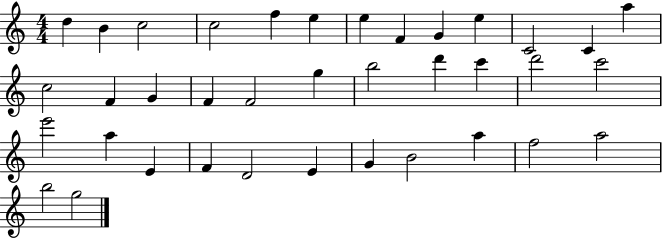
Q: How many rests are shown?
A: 0